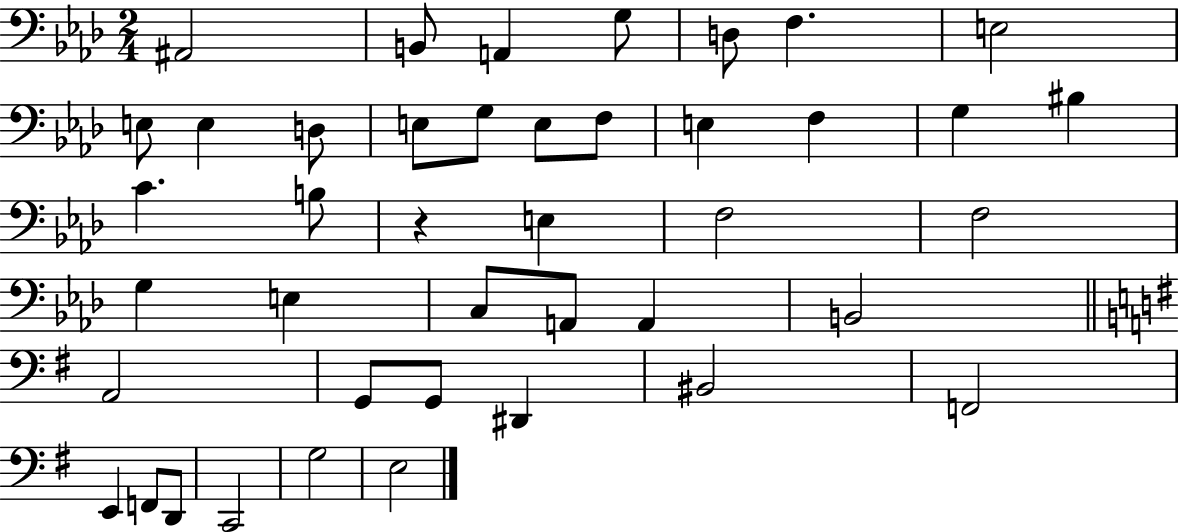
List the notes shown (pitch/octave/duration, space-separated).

A#2/h B2/e A2/q G3/e D3/e F3/q. E3/h E3/e E3/q D3/e E3/e G3/e E3/e F3/e E3/q F3/q G3/q B#3/q C4/q. B3/e R/q E3/q F3/h F3/h G3/q E3/q C3/e A2/e A2/q B2/h A2/h G2/e G2/e D#2/q B#2/h F2/h E2/q F2/e D2/e C2/h G3/h E3/h